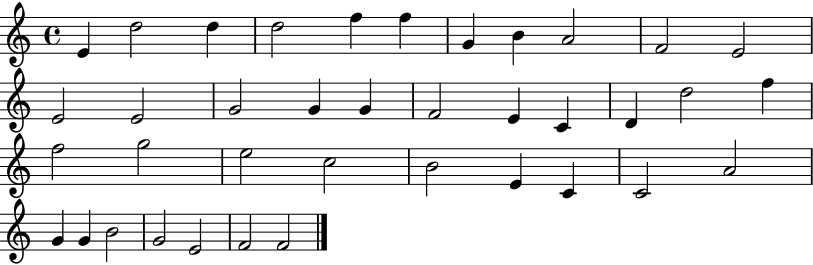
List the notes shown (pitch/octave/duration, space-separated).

E4/q D5/h D5/q D5/h F5/q F5/q G4/q B4/q A4/h F4/h E4/h E4/h E4/h G4/h G4/q G4/q F4/h E4/q C4/q D4/q D5/h F5/q F5/h G5/h E5/h C5/h B4/h E4/q C4/q C4/h A4/h G4/q G4/q B4/h G4/h E4/h F4/h F4/h